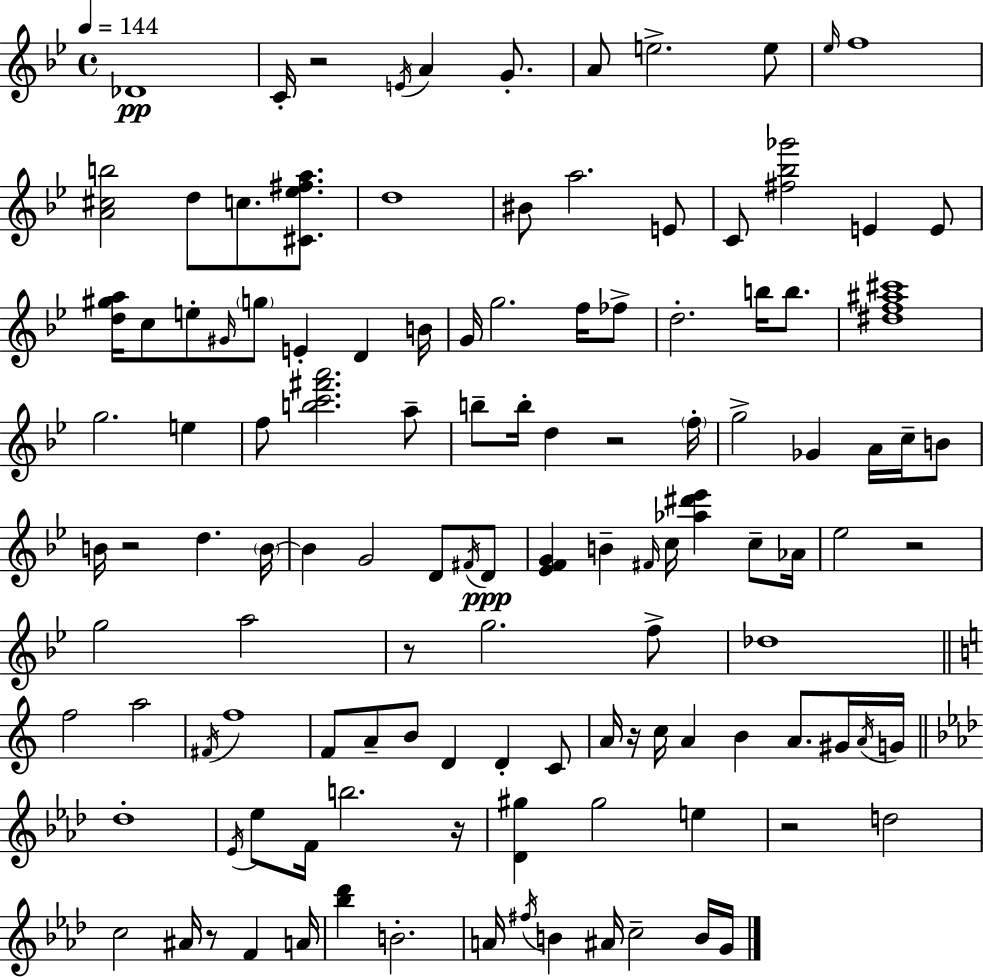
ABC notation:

X:1
T:
M:C
L:1/8
Q:1/4=144
K:Gm
!pp!_D8 | .C/2 z4 {/=E/2} A2 .G3/2 | A !accent!=e6 =e | {e/2} f8 |
[A^c=b]4 d =c3/2 [^Ce^fa]3/2 | d8 | ^B a6 =E | C [^fb_g']4 =E2 =E |
[d^ga]/2 c .=e {^G/2} =g .=E2 D2 =B/2 | G/2 g6 f/2 !accent!_f | .d6 =b/2 =b3/2 | [^df^a^c']8 |
g6 =e2 | f [=bc'^f'a']6 !tenuto!a | !tenuto!=b .=b/2 d2 z4 .f/2 | !accent!g4 _G2 A/2 !tenuto!c/2 =B |
=B/2 z4 d3 =B/2- | =B2 G4 D {/^F/2} !ppp!D | [EFG]2 !tenuto!=B2 {^F/2} c/2 [_a^d'e']2 !tenuto!c _A/2 | e4 z4 |
g4 a4 | z g6 !accent!f | _d8 ||
K:C
f4 a4 | {/^F/2} =f8 | F !tenuto!A B D2 .D2 C | A/2 z/2 c/2 A2 B2 A3/2 ^G/2 {/A/2} =G/2 ||
K:Ab
.d8 | {/E/2} e F/2 =b6 z/2 | [D^g]2 ^g4 =e2 | z4 =d4 |
c4 ^A/2 z F2 =A/2 | [bd']2 .=B6 | =A/2 {/^f/2} =B2 ^A/2 !tenuto!c4 =B/2 G/2 |]